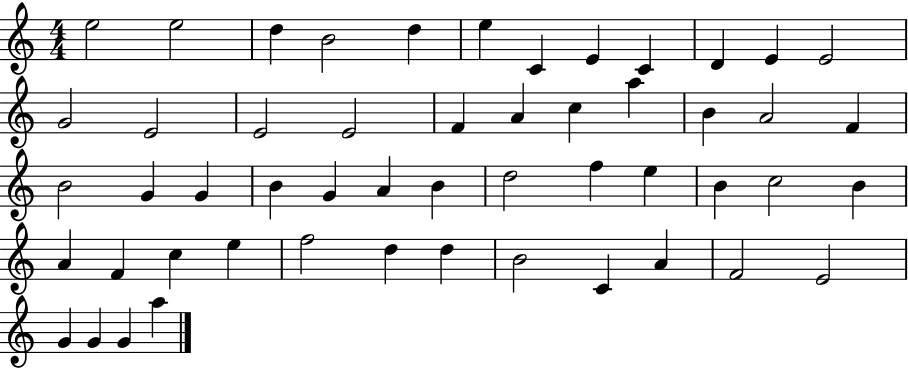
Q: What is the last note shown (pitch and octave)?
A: A5